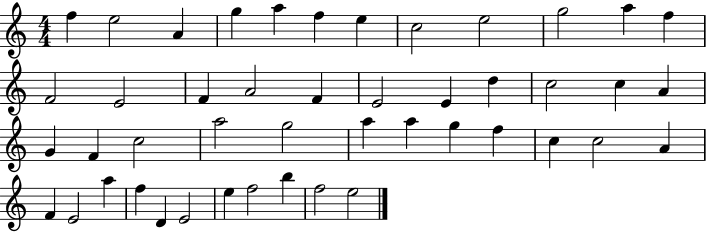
F5/q E5/h A4/q G5/q A5/q F5/q E5/q C5/h E5/h G5/h A5/q F5/q F4/h E4/h F4/q A4/h F4/q E4/h E4/q D5/q C5/h C5/q A4/q G4/q F4/q C5/h A5/h G5/h A5/q A5/q G5/q F5/q C5/q C5/h A4/q F4/q E4/h A5/q F5/q D4/q E4/h E5/q F5/h B5/q F5/h E5/h